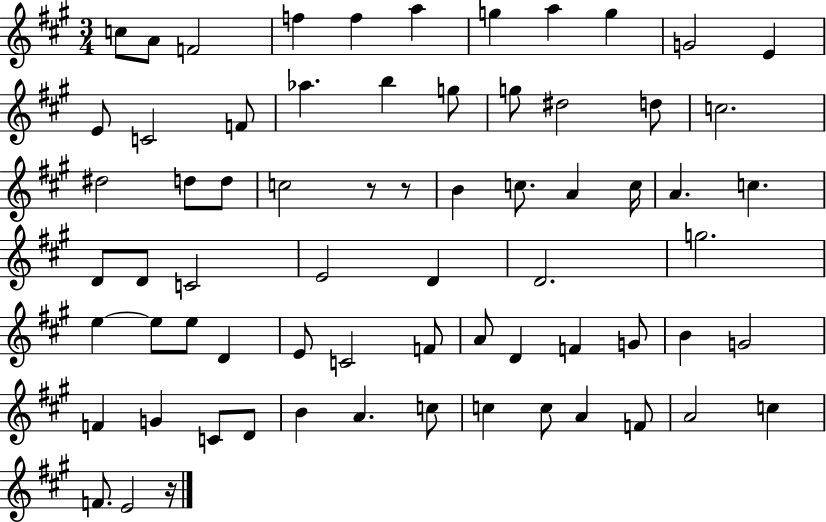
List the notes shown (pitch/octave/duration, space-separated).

C5/e A4/e F4/h F5/q F5/q A5/q G5/q A5/q G5/q G4/h E4/q E4/e C4/h F4/e Ab5/q. B5/q G5/e G5/e D#5/h D5/e C5/h. D#5/h D5/e D5/e C5/h R/e R/e B4/q C5/e. A4/q C5/s A4/q. C5/q. D4/e D4/e C4/h E4/h D4/q D4/h. G5/h. E5/q E5/e E5/e D4/q E4/e C4/h F4/e A4/e D4/q F4/q G4/e B4/q G4/h F4/q G4/q C4/e D4/e B4/q A4/q. C5/e C5/q C5/e A4/q F4/e A4/h C5/q F4/e. E4/h R/s